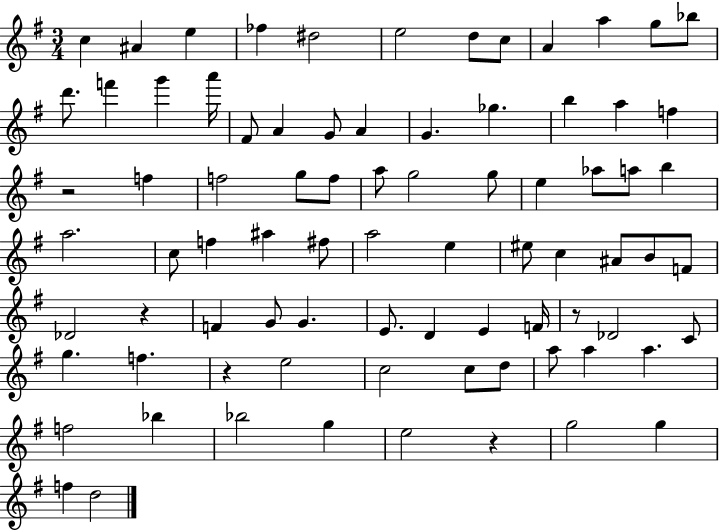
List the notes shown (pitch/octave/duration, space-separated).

C5/q A#4/q E5/q Fb5/q D#5/h E5/h D5/e C5/e A4/q A5/q G5/e Bb5/e D6/e. F6/q G6/q A6/s F#4/e A4/q G4/e A4/q G4/q. Gb5/q. B5/q A5/q F5/q R/h F5/q F5/h G5/e F5/e A5/e G5/h G5/e E5/q Ab5/e A5/e B5/q A5/h. C5/e F5/q A#5/q F#5/e A5/h E5/q E#5/e C5/q A#4/e B4/e F4/e Db4/h R/q F4/q G4/e G4/q. E4/e. D4/q E4/q F4/s R/e Db4/h C4/e G5/q. F5/q. R/q E5/h C5/h C5/e D5/e A5/e A5/q A5/q. F5/h Bb5/q Bb5/h G5/q E5/h R/q G5/h G5/q F5/q D5/h